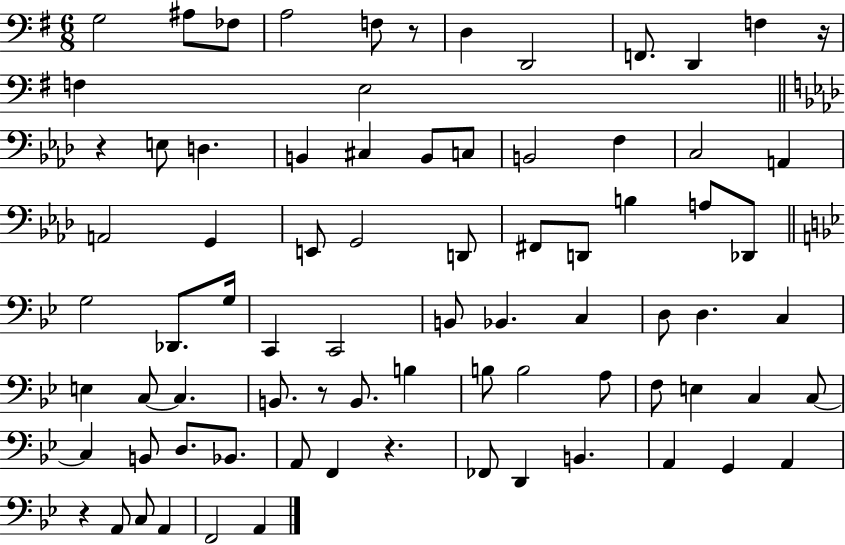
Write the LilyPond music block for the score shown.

{
  \clef bass
  \numericTimeSignature
  \time 6/8
  \key g \major
  g2 ais8 fes8 | a2 f8 r8 | d4 d,2 | f,8. d,4 f4 r16 | \break f4 e2 | \bar "||" \break \key aes \major r4 e8 d4. | b,4 cis4 b,8 c8 | b,2 f4 | c2 a,4 | \break a,2 g,4 | e,8 g,2 d,8 | fis,8 d,8 b4 a8 des,8 | \bar "||" \break \key g \minor g2 des,8. g16 | c,4 c,2 | b,8 bes,4. c4 | d8 d4. c4 | \break e4 c8~ c4. | b,8. r8 b,8. b4 | b8 b2 a8 | f8 e4 c4 c8~ | \break c4 b,8 d8. bes,8. | a,8 f,4 r4. | fes,8 d,4 b,4. | a,4 g,4 a,4 | \break r4 a,8 c8 a,4 | f,2 a,4 | \bar "|."
}